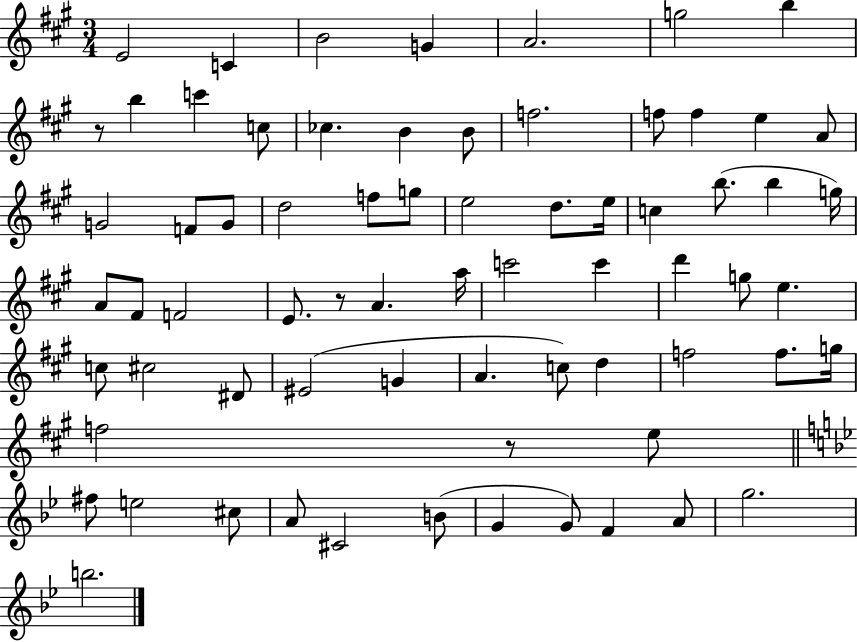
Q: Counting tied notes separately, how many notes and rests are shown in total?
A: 70